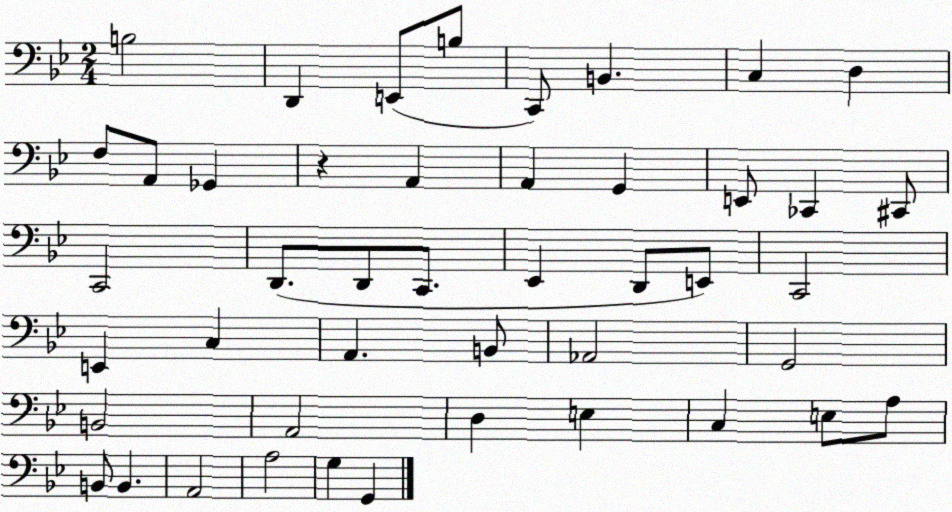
X:1
T:
M:2/4
L:1/8
K:Bb clef=bass
=B,4 | D,,2 (=E,, =B, | C,,) =B,,3 | C,2 D,2 |
F, A,, _G,,2 | z2 A,,2 | A,,2 G,,2 | =E,, _C,,2 ^C,, |
C,,4 | (D,,3/2 D,, C,,3/2 | E,,2 D,, =E,,) | C,,4 |
=E,,2 C,2 | A,,3 =B,, | _A,,4 | G,,4 |
=B,,4 | A,,4 | D,2 =E,2 | C,2 =E, A, |
=B,, =B,,3 | A,,4 | A,4 | G,2 G,,2 |]